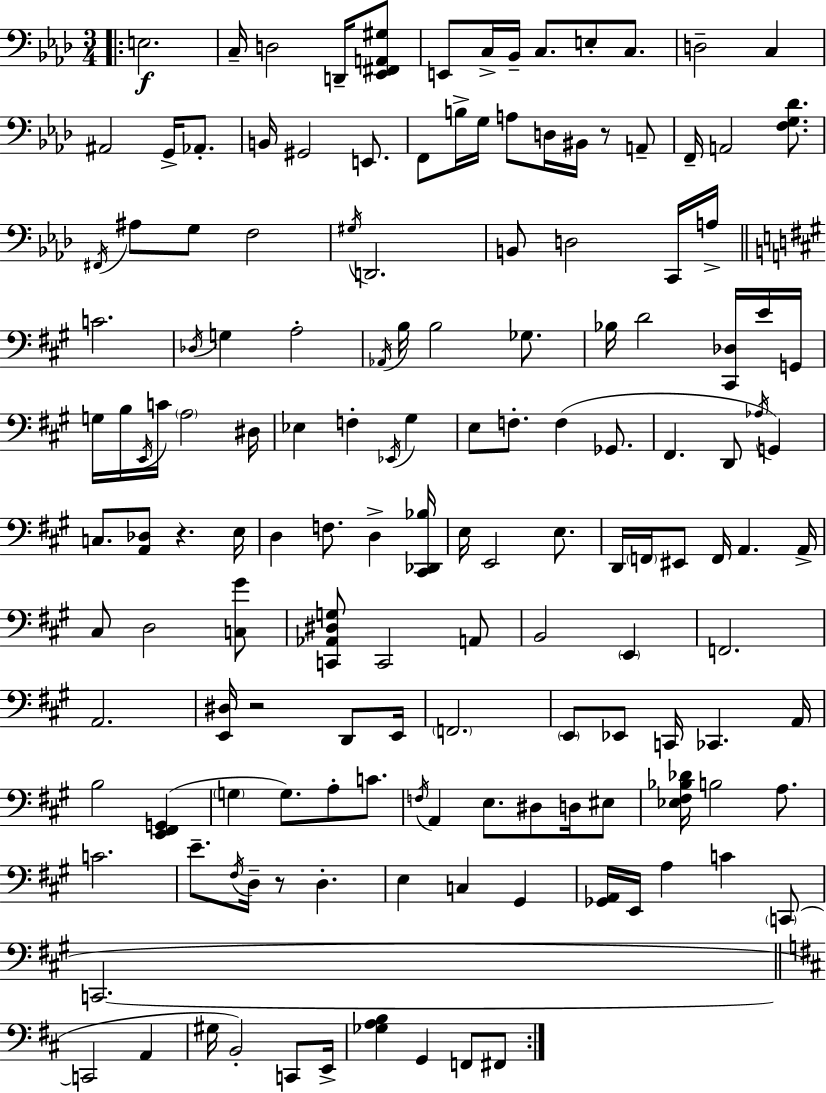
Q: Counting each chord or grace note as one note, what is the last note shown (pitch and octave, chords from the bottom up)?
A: F#2